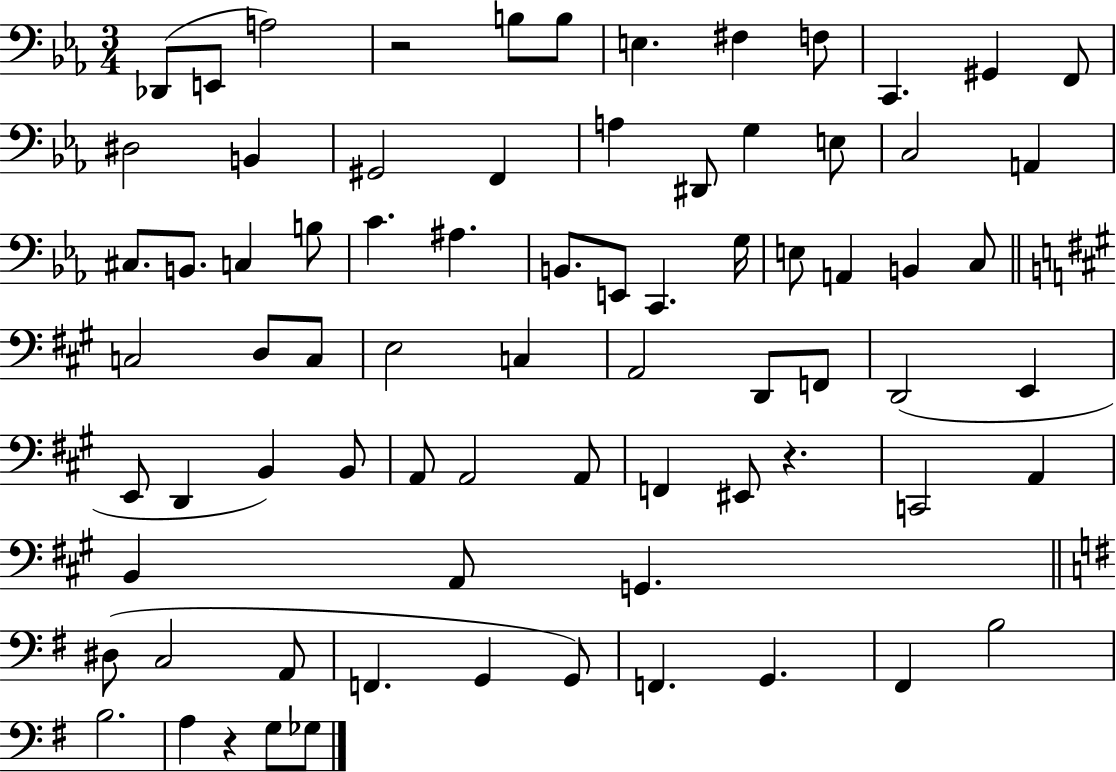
Db2/e E2/e A3/h R/h B3/e B3/e E3/q. F#3/q F3/e C2/q. G#2/q F2/e D#3/h B2/q G#2/h F2/q A3/q D#2/e G3/q E3/e C3/h A2/q C#3/e. B2/e. C3/q B3/e C4/q. A#3/q. B2/e. E2/e C2/q. G3/s E3/e A2/q B2/q C3/e C3/h D3/e C3/e E3/h C3/q A2/h D2/e F2/e D2/h E2/q E2/e D2/q B2/q B2/e A2/e A2/h A2/e F2/q E#2/e R/q. C2/h A2/q B2/q A2/e G2/q. D#3/e C3/h A2/e F2/q. G2/q G2/e F2/q. G2/q. F#2/q B3/h B3/h. A3/q R/q G3/e Gb3/e